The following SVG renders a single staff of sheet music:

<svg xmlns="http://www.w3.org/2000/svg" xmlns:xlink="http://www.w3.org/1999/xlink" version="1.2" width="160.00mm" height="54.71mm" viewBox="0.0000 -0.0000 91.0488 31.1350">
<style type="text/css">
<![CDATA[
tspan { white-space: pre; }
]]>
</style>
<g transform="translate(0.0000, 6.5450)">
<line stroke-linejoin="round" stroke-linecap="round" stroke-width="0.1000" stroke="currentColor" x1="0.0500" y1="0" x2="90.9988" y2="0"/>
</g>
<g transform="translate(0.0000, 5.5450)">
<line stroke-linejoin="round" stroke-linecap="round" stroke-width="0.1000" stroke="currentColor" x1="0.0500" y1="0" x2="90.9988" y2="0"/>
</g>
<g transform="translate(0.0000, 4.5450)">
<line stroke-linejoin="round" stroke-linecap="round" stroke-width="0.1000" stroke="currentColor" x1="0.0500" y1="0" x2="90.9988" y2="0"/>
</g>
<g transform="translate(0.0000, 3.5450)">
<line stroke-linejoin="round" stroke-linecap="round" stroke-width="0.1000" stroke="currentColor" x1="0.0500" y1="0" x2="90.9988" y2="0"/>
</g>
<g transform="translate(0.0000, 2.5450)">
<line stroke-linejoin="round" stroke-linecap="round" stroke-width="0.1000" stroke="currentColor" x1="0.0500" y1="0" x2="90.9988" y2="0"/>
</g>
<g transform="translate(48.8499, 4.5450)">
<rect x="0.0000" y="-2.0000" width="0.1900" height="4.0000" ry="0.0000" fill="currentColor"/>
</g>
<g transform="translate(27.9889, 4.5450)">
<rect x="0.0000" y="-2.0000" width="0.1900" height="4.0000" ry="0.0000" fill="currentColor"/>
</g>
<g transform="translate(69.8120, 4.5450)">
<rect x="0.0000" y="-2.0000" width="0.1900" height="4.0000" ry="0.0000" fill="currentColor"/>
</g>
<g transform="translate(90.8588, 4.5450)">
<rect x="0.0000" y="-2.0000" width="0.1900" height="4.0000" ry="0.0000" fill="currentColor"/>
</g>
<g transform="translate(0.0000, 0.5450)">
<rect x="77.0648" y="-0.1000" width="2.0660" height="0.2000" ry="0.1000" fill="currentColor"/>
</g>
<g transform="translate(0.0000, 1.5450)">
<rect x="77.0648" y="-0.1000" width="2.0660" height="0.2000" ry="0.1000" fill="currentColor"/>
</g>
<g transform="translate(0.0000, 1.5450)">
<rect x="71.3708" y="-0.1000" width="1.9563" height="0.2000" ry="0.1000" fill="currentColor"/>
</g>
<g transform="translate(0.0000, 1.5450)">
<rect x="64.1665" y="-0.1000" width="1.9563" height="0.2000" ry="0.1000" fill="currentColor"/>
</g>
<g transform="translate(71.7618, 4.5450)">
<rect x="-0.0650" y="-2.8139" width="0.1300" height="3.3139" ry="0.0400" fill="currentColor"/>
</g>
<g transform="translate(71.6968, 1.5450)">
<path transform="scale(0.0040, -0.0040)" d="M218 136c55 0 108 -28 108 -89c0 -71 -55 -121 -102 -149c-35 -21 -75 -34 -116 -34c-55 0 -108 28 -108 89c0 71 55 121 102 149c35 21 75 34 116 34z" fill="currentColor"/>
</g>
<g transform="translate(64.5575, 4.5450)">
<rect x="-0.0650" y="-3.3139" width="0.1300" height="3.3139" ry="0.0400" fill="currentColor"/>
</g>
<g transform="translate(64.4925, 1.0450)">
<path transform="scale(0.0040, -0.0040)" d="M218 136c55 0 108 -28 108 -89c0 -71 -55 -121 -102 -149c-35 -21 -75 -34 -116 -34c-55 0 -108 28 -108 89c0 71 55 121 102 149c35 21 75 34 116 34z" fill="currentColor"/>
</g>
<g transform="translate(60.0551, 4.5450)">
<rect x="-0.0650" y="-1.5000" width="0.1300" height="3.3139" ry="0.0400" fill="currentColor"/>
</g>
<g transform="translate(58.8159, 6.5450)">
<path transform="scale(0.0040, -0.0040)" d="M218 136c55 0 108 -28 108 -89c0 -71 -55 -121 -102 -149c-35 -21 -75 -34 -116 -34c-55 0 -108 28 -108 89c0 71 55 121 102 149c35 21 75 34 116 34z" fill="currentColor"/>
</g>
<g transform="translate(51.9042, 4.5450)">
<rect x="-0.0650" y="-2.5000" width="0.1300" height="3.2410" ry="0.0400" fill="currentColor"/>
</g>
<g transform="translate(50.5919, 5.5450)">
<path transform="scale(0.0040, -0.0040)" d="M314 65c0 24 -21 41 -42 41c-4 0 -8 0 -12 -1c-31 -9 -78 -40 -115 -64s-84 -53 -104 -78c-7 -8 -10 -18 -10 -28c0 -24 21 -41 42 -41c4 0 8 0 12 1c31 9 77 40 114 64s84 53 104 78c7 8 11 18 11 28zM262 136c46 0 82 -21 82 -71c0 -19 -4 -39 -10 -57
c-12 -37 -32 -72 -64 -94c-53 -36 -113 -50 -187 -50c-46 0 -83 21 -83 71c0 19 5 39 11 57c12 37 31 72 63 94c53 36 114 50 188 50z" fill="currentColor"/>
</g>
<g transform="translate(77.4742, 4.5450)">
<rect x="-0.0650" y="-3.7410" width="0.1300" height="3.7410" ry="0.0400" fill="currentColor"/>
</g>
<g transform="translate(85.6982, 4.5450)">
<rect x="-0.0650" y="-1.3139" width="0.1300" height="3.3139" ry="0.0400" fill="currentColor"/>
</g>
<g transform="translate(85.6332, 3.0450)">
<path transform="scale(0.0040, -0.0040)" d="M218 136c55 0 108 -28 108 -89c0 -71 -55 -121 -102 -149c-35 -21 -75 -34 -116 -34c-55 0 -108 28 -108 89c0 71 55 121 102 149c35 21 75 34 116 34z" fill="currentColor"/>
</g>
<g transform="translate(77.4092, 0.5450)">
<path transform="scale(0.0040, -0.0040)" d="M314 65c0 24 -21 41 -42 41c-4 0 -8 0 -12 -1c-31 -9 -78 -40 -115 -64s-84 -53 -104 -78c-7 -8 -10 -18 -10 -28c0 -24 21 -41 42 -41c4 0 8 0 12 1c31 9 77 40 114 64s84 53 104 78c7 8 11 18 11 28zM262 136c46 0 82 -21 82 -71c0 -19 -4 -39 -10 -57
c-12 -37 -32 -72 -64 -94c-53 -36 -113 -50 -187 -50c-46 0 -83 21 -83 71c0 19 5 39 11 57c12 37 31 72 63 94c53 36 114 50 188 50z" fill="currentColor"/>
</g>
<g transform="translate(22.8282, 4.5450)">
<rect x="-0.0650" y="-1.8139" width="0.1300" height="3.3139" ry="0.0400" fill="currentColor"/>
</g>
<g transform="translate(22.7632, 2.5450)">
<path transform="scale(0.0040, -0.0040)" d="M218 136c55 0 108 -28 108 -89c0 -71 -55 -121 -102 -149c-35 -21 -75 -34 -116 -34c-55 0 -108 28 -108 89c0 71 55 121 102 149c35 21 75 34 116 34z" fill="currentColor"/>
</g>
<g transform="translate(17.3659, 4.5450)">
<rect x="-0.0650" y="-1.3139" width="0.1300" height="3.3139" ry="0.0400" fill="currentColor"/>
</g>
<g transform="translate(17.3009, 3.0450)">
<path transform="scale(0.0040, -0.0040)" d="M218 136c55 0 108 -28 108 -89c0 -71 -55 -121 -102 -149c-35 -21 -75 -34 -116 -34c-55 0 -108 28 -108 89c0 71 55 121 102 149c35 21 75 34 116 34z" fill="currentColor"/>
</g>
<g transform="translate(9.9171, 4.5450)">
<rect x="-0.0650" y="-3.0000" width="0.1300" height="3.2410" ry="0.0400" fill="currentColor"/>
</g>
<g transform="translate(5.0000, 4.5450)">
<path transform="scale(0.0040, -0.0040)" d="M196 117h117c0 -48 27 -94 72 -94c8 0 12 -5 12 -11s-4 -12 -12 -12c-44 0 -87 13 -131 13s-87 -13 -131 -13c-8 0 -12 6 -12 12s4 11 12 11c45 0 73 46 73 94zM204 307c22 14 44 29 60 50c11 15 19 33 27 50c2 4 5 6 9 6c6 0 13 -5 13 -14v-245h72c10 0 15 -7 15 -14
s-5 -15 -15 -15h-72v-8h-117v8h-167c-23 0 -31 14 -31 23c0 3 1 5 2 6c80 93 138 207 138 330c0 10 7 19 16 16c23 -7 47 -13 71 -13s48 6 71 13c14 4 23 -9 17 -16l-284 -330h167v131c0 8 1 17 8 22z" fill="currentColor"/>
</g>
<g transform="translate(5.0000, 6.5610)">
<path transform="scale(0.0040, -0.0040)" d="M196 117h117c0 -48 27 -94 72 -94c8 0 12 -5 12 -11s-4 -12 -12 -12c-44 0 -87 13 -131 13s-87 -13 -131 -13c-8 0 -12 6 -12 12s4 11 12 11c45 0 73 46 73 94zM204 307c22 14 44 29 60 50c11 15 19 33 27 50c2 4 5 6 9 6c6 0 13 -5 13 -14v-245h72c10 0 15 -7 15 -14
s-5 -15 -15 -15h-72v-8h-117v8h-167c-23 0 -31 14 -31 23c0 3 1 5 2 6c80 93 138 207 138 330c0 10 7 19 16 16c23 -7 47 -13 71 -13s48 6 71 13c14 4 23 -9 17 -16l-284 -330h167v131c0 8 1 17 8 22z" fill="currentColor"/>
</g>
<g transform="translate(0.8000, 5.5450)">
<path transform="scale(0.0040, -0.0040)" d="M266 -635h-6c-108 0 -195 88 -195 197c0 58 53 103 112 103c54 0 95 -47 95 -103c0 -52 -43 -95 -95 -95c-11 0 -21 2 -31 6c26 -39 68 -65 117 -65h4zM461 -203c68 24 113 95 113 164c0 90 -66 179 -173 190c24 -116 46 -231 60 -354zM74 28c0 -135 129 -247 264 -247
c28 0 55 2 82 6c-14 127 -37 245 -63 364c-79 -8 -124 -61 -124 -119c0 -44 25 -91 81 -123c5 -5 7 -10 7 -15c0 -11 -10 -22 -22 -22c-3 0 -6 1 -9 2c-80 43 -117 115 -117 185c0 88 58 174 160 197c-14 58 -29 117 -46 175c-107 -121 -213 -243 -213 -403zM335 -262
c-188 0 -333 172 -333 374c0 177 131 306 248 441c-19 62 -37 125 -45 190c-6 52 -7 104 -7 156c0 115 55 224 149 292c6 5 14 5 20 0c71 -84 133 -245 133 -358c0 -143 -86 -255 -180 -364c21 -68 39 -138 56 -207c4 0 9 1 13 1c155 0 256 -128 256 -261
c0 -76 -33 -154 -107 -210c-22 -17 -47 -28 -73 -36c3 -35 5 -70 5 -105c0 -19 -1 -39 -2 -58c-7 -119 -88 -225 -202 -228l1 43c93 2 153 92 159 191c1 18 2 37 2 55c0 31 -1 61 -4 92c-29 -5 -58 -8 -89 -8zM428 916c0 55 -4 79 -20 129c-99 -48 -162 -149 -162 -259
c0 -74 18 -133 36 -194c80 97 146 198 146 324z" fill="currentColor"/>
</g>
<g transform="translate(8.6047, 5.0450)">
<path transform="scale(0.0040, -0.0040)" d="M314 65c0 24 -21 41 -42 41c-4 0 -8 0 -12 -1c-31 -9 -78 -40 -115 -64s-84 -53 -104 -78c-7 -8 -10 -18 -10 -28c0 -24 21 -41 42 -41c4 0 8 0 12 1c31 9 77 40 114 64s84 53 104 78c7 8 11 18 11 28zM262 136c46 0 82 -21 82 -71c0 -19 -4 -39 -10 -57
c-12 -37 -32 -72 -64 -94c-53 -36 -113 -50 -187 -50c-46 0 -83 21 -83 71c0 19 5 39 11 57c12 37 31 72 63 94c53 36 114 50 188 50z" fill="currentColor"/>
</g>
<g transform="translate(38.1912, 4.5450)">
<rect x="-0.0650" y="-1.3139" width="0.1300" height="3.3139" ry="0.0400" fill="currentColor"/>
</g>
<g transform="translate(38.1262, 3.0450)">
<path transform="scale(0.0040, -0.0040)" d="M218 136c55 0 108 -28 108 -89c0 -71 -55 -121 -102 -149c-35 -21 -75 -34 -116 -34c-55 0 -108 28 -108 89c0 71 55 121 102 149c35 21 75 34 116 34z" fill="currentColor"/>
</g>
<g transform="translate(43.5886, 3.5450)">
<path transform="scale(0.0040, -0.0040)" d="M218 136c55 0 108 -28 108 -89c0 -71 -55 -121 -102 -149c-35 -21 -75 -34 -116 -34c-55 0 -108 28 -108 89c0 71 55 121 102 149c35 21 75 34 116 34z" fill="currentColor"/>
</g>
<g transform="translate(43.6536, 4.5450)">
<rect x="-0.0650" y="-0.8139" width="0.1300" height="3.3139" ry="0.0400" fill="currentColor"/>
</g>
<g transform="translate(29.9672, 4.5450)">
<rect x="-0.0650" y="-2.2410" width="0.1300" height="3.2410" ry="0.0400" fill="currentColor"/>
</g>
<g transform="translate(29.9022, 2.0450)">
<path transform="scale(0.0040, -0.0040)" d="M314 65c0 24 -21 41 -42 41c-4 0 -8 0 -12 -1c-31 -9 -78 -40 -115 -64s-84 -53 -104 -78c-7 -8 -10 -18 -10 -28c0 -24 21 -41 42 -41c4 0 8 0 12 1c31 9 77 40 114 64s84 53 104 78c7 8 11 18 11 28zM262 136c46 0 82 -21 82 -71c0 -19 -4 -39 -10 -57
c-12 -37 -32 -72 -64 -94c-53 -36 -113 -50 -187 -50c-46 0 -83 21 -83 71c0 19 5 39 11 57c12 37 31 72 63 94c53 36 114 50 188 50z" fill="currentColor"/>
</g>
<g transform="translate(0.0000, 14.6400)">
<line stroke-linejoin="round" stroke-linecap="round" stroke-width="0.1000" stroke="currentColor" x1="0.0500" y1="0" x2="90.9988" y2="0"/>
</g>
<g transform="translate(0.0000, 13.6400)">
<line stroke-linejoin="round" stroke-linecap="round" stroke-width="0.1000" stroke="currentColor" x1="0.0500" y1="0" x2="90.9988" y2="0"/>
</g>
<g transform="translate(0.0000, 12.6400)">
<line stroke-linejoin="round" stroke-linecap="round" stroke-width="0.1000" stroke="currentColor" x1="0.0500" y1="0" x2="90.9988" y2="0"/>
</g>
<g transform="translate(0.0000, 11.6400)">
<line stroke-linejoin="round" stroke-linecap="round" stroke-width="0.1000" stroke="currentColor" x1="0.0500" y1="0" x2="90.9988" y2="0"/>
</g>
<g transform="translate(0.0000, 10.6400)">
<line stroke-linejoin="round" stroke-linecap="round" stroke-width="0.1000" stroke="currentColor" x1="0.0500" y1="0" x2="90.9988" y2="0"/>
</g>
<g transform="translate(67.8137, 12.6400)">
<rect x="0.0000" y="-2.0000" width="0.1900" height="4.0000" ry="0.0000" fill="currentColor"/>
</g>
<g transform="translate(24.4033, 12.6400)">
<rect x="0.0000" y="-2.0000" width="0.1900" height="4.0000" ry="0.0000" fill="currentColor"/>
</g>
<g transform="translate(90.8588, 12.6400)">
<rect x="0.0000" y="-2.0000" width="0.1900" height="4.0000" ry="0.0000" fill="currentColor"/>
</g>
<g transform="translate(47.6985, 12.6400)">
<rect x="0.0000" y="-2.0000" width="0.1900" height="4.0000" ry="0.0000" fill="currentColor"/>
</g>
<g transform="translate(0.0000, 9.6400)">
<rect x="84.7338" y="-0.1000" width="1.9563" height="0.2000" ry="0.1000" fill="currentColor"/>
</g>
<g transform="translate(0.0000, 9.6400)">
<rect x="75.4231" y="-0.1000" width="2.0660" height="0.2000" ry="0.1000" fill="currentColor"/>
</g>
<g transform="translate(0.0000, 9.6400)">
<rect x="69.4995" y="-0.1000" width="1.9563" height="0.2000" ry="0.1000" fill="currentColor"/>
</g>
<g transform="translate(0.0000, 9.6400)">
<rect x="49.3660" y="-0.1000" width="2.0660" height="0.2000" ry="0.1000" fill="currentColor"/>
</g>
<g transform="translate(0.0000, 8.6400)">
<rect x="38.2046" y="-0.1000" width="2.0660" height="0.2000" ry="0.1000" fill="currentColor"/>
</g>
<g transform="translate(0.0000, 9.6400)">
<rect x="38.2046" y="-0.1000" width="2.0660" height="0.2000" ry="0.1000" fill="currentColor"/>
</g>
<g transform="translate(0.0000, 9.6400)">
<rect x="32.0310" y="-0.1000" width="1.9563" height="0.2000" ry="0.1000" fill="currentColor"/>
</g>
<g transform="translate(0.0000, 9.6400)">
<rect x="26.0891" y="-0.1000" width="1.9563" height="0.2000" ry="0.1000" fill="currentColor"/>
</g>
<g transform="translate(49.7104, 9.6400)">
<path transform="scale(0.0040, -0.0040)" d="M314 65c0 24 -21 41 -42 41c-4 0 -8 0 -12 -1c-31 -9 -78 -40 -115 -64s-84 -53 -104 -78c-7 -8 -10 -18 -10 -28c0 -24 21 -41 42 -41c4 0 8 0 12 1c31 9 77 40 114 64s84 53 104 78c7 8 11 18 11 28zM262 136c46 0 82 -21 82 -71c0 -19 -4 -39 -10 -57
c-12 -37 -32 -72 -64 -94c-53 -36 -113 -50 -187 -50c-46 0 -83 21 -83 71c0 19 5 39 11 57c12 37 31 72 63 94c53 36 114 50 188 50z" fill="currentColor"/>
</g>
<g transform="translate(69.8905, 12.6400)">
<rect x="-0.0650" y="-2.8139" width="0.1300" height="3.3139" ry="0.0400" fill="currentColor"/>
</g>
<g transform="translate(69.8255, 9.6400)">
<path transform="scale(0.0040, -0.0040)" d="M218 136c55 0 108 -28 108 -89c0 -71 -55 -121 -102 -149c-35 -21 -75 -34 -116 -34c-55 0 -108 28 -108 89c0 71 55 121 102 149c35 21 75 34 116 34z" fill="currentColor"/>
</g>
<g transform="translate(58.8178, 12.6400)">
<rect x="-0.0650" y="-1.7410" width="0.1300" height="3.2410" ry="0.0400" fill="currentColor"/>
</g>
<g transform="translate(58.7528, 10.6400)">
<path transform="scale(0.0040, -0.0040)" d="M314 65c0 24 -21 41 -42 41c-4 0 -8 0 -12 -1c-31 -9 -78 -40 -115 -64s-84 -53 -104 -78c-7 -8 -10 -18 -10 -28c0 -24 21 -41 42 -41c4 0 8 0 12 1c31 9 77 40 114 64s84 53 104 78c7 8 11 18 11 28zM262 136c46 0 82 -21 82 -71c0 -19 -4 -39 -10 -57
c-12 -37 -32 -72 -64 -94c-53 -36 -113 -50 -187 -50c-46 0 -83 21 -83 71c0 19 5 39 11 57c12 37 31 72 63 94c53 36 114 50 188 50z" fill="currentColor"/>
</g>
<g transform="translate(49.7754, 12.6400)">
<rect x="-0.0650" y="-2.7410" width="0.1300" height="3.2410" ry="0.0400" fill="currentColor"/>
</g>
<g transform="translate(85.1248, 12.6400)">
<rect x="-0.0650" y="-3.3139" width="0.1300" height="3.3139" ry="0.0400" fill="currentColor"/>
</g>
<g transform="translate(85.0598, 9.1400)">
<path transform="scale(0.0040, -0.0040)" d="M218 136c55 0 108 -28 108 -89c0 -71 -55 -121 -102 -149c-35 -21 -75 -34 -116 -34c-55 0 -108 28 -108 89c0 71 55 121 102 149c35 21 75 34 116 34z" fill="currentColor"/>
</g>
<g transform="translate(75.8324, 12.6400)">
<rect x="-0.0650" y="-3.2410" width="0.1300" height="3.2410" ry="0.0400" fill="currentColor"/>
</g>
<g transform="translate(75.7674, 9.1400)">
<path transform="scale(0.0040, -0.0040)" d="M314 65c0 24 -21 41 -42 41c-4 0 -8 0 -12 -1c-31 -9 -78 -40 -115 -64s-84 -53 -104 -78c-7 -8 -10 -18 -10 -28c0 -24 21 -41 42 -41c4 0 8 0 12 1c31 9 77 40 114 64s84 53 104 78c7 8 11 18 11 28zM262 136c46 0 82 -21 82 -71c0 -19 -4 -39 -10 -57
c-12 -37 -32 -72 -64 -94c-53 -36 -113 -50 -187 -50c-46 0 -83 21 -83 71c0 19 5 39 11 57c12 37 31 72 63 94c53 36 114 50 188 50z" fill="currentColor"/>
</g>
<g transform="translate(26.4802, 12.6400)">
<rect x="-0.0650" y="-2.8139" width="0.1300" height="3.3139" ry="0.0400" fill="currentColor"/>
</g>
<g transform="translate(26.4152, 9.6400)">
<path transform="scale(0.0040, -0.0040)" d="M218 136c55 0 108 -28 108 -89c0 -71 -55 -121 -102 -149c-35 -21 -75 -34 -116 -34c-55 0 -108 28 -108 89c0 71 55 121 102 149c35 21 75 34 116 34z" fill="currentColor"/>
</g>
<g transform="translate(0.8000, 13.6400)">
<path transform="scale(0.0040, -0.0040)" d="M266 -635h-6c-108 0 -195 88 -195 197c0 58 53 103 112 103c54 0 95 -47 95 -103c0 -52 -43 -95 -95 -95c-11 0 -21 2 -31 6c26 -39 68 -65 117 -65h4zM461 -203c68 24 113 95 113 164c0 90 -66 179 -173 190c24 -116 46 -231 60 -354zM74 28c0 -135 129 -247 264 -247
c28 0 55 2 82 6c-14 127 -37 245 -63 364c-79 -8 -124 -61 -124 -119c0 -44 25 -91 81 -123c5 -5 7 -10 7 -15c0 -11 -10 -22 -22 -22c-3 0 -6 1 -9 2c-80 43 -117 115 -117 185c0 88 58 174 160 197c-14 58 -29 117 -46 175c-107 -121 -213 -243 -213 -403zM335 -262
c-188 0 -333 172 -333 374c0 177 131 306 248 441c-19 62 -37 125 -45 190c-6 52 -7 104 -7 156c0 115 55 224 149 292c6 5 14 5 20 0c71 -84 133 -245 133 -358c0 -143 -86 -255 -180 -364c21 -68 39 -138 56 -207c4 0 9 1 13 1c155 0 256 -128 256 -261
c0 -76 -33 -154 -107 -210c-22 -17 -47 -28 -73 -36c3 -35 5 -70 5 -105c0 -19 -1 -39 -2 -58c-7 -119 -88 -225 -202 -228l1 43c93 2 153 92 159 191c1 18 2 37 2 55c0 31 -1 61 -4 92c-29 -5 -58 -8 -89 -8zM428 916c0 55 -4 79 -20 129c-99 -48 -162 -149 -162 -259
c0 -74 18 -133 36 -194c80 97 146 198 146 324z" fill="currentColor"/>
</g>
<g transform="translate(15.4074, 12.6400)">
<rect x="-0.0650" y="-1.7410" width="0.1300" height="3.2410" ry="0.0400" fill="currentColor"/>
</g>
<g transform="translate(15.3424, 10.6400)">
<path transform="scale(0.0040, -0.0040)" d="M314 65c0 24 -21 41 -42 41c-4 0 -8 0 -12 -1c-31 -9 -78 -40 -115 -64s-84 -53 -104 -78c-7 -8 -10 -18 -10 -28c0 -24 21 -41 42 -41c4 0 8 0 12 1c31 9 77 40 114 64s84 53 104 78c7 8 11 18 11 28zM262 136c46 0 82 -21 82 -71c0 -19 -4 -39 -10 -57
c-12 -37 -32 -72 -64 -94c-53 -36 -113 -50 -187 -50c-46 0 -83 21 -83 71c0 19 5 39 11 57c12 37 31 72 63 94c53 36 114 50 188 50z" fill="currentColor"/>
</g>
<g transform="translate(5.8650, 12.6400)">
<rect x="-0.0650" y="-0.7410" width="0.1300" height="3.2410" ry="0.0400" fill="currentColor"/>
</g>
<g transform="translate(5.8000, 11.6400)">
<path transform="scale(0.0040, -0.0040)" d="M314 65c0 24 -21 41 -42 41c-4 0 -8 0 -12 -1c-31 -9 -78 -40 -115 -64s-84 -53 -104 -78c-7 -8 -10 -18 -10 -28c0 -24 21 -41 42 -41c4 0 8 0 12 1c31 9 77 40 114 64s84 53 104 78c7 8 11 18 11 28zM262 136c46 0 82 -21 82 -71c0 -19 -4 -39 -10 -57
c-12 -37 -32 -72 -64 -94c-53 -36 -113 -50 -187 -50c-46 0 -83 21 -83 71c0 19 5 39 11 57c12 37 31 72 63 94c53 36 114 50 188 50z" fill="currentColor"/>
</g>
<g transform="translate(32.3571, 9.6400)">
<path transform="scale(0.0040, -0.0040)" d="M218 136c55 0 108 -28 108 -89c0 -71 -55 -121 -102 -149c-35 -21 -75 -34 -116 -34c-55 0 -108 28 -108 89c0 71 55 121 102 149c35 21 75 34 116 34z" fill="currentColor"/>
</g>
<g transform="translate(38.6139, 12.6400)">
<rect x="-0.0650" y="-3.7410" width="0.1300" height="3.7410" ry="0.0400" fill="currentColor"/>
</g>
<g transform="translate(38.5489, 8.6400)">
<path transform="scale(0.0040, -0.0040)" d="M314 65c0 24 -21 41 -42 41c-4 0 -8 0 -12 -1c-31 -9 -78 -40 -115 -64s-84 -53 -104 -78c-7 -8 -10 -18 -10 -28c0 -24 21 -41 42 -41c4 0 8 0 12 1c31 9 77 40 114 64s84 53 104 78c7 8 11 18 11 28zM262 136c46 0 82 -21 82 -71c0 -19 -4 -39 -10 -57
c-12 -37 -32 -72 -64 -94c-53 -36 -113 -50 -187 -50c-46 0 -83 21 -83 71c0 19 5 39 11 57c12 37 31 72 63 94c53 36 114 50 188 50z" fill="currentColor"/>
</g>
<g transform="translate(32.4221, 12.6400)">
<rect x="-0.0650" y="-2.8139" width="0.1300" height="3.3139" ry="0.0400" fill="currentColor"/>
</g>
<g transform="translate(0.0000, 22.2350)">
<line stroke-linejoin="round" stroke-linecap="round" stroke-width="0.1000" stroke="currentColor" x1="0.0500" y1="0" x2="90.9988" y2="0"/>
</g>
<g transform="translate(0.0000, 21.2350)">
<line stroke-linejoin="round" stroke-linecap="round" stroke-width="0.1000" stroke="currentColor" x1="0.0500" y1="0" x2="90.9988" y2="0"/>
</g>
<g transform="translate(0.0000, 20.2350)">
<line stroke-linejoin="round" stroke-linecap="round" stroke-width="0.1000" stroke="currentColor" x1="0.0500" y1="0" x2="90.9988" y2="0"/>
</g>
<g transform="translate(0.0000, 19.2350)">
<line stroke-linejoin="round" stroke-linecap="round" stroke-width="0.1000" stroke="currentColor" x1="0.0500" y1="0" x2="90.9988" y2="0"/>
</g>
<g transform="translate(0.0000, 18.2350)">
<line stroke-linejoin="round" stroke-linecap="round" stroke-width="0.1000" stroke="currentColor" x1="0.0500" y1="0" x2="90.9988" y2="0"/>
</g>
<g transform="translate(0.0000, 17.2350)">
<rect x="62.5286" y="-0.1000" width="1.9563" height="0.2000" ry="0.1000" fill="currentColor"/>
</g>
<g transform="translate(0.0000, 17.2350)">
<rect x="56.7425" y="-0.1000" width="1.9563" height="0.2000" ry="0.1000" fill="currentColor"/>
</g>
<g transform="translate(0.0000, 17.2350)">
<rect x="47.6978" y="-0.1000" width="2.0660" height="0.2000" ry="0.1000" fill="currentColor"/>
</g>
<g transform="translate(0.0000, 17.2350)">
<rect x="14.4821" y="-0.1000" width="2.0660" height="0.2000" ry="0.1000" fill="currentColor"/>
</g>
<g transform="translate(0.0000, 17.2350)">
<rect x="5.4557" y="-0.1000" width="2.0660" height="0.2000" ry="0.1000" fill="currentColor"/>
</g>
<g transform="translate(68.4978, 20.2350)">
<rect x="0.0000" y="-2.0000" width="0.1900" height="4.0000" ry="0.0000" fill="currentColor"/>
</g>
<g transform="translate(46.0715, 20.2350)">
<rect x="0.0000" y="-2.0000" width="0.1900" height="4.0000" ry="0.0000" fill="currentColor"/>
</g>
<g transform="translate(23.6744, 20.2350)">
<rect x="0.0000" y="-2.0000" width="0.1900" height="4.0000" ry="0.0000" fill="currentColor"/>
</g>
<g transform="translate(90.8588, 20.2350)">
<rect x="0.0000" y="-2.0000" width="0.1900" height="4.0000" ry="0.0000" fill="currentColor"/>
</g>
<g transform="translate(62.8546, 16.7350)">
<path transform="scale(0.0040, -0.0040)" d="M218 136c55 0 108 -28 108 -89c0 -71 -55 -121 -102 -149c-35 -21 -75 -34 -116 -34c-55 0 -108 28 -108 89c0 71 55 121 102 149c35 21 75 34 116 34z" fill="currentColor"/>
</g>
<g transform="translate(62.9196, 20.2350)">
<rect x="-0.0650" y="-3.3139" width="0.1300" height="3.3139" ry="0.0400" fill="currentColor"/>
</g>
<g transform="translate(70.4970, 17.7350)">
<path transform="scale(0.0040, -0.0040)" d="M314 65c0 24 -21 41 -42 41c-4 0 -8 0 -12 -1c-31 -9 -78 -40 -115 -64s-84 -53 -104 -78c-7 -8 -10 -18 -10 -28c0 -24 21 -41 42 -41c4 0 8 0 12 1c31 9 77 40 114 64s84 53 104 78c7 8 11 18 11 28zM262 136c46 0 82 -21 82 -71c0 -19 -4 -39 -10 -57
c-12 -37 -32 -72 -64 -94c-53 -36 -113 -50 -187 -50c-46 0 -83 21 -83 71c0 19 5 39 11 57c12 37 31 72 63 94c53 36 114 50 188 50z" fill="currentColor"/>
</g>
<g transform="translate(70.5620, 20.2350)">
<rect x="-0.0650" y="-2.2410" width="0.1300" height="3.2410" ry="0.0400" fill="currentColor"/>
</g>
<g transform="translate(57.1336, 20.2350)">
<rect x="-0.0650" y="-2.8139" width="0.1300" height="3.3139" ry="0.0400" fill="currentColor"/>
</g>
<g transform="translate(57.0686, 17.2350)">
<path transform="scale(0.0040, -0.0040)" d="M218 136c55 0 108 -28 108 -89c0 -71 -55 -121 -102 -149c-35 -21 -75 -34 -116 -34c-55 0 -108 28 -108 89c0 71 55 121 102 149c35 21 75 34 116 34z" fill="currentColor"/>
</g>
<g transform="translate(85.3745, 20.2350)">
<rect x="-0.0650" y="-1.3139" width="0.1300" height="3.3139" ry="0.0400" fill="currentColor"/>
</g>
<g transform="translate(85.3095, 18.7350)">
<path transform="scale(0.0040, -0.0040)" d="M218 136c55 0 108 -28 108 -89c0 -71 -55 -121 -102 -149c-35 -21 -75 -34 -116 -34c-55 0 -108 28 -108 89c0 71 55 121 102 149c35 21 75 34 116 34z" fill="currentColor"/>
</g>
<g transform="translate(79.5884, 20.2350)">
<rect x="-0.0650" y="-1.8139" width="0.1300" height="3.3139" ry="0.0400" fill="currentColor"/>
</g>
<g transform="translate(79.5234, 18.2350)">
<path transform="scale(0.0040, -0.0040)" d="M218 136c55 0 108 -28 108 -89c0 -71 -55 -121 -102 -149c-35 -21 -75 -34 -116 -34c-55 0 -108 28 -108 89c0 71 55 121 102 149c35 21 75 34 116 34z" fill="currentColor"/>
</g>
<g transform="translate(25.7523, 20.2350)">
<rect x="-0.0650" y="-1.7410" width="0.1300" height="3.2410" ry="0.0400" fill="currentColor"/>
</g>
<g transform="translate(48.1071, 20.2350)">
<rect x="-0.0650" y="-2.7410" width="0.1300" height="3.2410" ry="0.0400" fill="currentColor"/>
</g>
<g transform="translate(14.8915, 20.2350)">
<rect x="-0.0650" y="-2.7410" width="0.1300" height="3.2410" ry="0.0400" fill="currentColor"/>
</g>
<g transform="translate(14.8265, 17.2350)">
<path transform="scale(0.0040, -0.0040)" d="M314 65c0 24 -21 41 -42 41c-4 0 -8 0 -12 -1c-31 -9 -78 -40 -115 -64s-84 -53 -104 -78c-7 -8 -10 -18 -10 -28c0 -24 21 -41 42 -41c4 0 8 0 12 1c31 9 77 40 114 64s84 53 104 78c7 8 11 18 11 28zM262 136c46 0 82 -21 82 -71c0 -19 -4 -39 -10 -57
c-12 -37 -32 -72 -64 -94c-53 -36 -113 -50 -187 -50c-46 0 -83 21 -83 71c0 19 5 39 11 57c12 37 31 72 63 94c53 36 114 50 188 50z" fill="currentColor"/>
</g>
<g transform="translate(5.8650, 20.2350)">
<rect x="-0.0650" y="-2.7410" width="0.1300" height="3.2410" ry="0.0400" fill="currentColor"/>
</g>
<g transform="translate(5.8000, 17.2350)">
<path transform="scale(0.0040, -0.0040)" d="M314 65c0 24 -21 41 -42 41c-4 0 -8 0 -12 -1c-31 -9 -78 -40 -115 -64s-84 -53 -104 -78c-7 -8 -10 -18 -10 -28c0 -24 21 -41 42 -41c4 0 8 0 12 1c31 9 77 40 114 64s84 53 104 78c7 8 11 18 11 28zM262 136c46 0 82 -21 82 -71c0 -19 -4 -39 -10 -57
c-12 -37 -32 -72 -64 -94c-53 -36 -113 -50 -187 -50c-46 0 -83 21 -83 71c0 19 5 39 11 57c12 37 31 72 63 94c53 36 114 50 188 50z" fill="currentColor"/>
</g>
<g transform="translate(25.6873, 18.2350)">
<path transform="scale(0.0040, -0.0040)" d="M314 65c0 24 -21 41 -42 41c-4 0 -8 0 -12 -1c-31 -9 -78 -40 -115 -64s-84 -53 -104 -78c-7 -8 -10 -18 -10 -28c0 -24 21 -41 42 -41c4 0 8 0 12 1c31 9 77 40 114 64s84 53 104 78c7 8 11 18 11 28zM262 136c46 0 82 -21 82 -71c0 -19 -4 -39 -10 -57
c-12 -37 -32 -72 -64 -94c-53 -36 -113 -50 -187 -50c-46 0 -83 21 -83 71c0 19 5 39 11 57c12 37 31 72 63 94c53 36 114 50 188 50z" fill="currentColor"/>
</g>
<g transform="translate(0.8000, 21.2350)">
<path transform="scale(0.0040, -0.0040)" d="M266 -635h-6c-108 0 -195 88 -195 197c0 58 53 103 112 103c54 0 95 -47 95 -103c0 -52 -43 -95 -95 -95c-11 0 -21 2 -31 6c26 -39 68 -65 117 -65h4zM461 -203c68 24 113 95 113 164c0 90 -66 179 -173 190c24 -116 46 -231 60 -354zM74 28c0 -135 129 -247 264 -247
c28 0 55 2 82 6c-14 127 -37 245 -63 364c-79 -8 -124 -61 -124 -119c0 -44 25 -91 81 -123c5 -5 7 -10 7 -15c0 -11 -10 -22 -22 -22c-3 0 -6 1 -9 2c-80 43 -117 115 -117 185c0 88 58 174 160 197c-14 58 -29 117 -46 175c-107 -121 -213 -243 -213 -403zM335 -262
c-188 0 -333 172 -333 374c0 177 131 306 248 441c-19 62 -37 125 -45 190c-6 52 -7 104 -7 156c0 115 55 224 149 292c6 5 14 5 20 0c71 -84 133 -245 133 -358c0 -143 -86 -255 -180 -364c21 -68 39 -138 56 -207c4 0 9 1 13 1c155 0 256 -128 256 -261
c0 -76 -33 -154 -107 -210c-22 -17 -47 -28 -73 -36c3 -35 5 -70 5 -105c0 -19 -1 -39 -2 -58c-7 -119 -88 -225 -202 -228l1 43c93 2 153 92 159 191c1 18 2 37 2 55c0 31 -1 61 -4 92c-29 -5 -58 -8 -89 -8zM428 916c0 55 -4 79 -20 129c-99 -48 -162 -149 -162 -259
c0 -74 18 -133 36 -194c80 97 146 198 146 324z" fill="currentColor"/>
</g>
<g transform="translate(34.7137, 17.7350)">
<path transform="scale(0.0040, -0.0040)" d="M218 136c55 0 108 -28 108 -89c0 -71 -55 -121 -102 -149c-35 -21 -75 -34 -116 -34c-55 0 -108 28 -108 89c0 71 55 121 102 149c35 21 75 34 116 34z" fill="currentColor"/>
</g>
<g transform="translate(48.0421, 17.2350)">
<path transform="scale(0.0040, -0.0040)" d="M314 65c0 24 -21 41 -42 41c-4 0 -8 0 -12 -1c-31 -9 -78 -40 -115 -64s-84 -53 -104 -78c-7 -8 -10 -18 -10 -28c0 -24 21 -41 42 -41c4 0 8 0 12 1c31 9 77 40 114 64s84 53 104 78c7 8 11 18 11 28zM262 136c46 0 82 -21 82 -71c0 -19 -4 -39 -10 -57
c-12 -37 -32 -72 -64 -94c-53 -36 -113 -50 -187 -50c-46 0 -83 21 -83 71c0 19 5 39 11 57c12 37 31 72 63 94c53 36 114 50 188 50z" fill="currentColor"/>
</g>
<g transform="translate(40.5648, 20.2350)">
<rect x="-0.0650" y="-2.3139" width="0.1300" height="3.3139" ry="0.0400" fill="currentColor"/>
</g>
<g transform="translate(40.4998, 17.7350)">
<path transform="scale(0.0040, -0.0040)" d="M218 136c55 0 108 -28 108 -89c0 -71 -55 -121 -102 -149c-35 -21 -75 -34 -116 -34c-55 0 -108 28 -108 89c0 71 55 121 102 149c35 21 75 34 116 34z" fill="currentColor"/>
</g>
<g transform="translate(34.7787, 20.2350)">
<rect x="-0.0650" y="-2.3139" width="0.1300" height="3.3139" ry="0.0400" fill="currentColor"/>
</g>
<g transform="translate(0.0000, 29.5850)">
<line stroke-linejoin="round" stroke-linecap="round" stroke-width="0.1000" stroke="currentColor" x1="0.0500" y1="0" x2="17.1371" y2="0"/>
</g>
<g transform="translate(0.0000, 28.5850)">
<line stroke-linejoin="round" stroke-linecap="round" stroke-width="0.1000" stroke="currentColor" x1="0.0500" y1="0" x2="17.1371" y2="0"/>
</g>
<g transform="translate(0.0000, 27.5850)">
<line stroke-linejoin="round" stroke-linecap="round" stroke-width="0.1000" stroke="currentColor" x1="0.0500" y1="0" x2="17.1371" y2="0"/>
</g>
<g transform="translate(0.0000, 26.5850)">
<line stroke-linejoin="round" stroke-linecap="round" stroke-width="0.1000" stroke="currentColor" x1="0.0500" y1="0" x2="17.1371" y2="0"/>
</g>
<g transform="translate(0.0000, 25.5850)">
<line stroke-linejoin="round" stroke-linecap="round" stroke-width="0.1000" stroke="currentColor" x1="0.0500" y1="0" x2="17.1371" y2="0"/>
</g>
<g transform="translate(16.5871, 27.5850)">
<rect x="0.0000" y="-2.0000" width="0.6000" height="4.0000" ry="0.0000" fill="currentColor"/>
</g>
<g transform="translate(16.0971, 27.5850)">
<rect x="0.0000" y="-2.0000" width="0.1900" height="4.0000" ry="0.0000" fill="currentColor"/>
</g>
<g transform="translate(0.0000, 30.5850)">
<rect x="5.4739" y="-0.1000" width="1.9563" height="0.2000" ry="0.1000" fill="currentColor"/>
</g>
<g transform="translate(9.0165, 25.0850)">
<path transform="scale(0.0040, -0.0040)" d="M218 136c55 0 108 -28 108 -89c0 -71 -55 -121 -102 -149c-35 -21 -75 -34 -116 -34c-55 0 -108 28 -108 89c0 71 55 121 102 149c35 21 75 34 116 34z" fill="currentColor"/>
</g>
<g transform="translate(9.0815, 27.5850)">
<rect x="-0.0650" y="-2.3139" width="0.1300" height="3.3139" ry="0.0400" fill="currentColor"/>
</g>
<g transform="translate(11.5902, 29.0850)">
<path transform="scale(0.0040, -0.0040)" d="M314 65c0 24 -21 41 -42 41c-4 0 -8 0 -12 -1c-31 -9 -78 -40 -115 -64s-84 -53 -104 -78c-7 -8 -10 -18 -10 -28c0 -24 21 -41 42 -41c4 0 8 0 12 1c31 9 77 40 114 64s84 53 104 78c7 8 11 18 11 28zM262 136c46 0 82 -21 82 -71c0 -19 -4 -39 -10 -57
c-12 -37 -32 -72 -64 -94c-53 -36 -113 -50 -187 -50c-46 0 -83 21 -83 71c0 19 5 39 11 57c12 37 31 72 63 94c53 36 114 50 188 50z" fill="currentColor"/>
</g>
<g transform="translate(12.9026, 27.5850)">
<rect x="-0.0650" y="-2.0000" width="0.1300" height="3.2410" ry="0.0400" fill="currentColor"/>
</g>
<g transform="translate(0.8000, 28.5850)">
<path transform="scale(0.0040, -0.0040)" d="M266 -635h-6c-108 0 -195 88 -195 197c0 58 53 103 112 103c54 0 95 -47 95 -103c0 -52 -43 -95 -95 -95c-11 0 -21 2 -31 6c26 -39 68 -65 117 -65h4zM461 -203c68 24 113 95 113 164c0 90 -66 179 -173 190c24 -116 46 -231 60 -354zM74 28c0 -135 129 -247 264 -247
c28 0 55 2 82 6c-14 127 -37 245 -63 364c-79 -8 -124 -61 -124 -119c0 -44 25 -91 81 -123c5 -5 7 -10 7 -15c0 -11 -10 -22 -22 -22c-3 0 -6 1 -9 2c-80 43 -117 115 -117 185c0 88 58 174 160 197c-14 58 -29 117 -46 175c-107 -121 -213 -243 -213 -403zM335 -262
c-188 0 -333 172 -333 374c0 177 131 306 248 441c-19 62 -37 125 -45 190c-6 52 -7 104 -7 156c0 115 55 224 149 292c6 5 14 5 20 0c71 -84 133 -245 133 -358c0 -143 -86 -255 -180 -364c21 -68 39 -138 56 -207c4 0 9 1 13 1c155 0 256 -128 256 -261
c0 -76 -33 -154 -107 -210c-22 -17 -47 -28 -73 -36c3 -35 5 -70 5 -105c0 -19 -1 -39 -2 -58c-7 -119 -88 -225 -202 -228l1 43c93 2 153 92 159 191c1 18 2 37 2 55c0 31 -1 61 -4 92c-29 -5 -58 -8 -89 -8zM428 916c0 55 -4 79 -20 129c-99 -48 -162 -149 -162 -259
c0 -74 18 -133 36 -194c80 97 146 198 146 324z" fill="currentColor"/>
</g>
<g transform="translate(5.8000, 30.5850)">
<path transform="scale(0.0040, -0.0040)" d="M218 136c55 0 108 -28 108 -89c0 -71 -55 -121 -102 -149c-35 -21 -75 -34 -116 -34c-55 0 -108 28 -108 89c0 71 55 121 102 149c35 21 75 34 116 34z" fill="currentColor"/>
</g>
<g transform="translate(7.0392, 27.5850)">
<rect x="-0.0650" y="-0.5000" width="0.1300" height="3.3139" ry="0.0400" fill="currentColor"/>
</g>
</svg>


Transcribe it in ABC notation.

X:1
T:
M:4/4
L:1/8
K:C
A4 e2 f2 | g4 e2 d2 | G4 E2 b2 | a2 c'4 e2 |
d4 f4 | a2 a2 c'4 | a4 f4 | a2 b4 b2 |
a4 a4 | f4 g2 g2 | a4 a2 b2 | g4 f2 e2 |
C2 g2 F4 |]